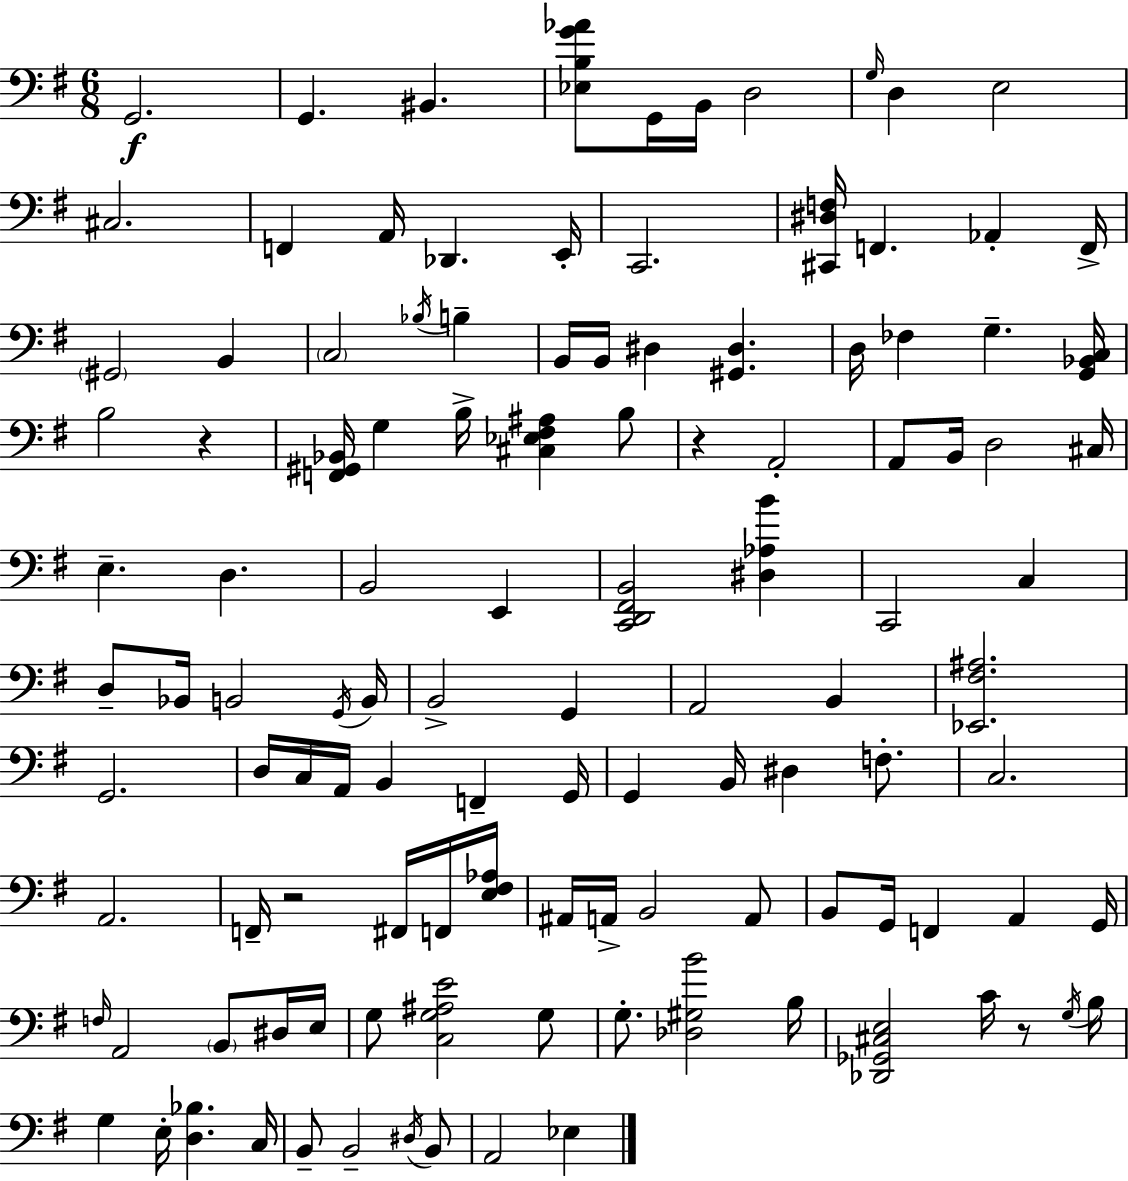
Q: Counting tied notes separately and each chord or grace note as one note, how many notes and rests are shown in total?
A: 117